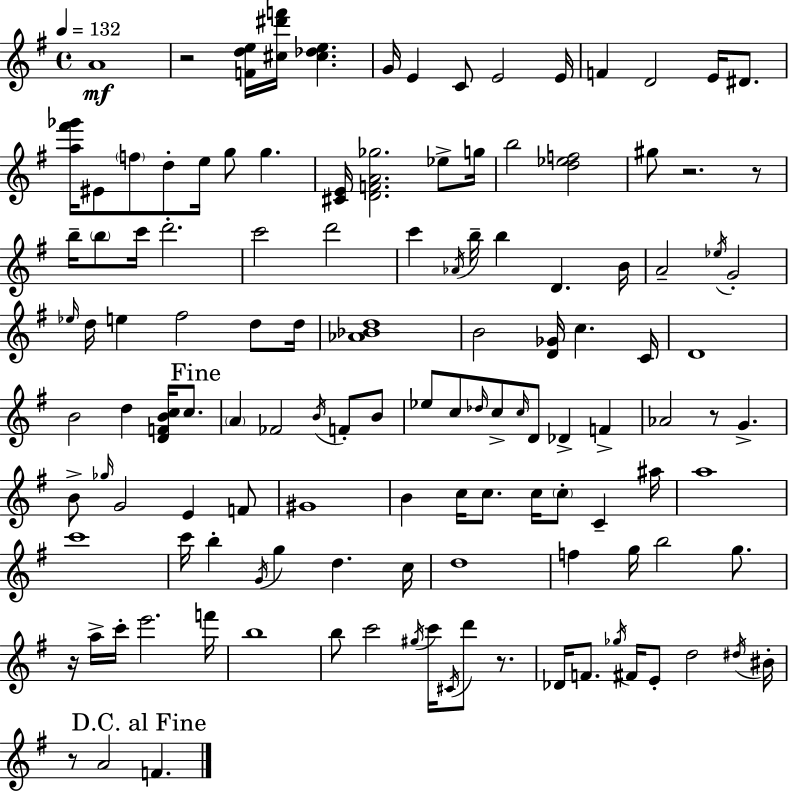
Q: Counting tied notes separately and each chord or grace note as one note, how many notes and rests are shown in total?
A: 127